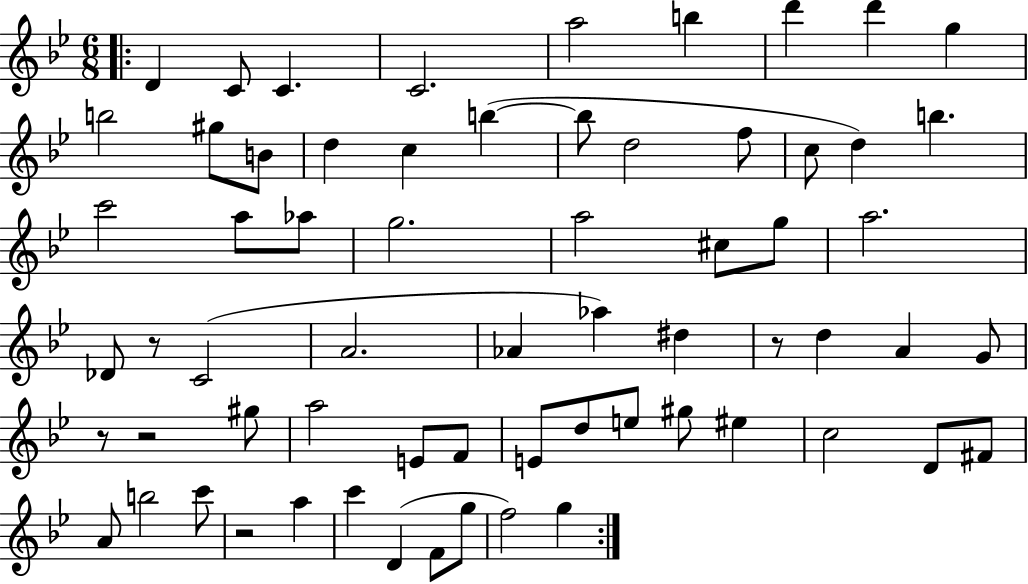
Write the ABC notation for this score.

X:1
T:
M:6/8
L:1/8
K:Bb
|: D2 C C3 | C6 | a4 =b2 | d'2 d'2 g2 |
=b4 ^g =B | d2 c2 (=b2- | =b d4 f | c d2) =b3 |
c'4 a _a | g6 | a4 ^c g | a6 |
_D z (C4 | A6 | _A2 _a2) ^d2 | z d2 A2 G |
z z4 ^g | a4 =E F | =E d =e ^g ^e2 | c4 D ^F |
A =b4 c' | z4 a2 | c'2 (D2 F g | f4) g2 :|